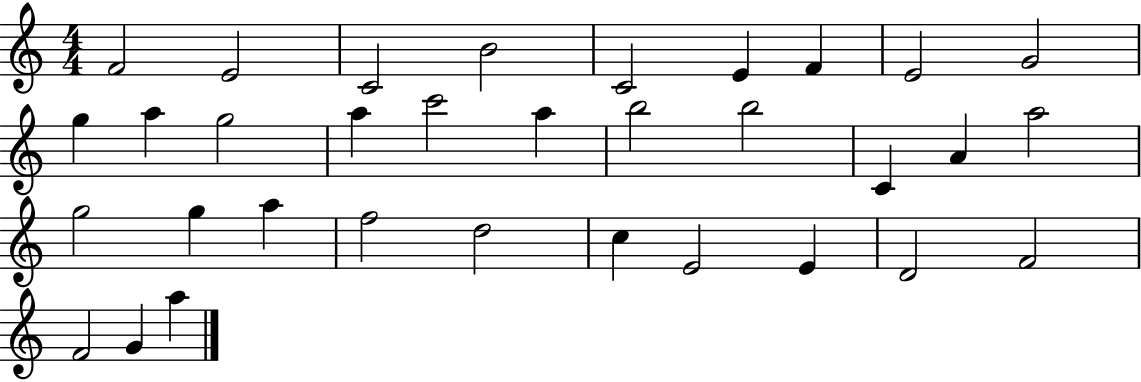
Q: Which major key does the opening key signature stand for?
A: C major